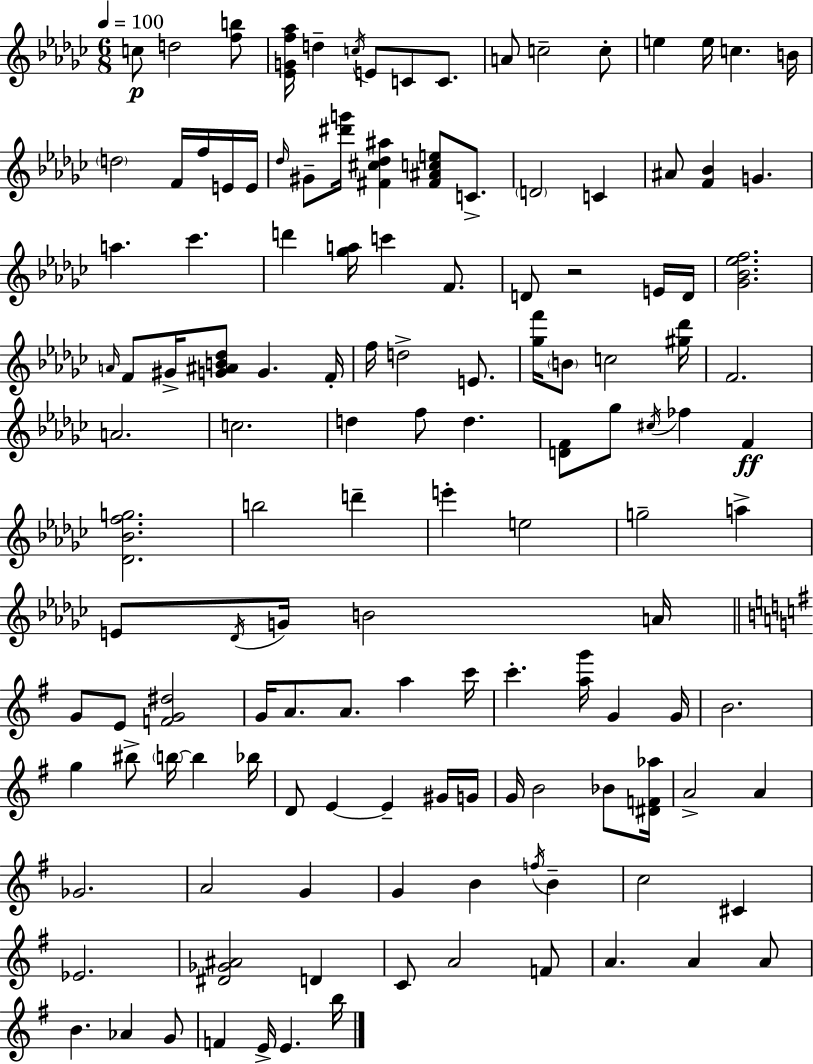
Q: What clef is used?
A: treble